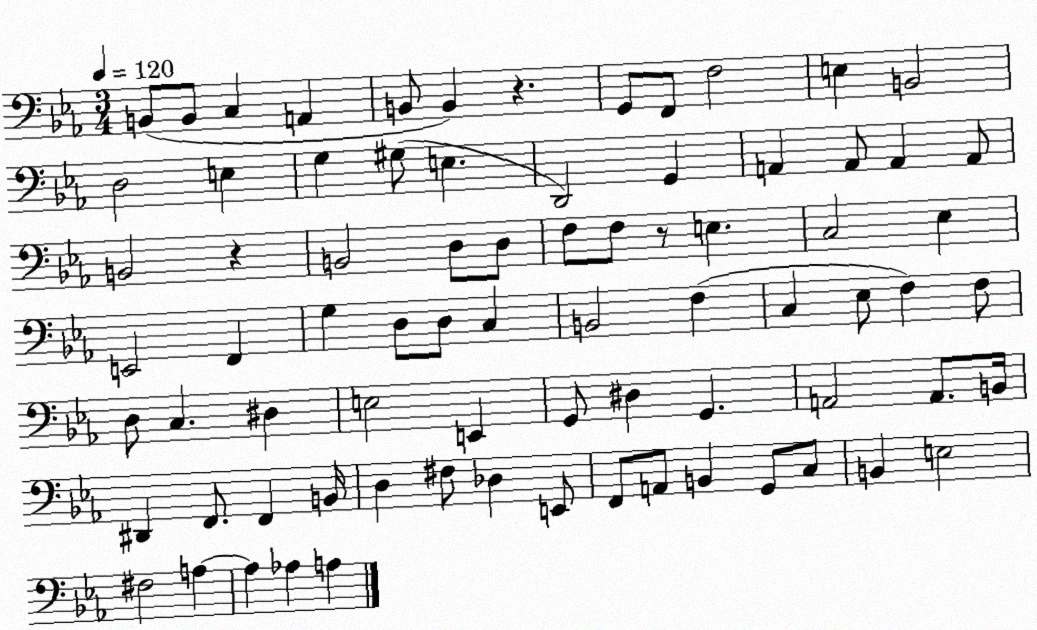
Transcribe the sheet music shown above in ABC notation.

X:1
T:
M:3/4
L:1/8
Q:1/4=120
K:Eb clef=bass
(=B,, =B,, C,2 =A,,2 | =B,, =B,,2) z3 | G,, F,, F,4 | =E,2 =B,,4 |
D,4 =E,2 | G,2 (^G, =E,3 | D,,4) G,,2 | =A,,2 =A,, =A,,2 =A,, |
=B,,4 z2 | =B,,4 D, D, | F, F, z =E,3 | C,4 E,2 |
=E,,4 F,,2 | G,2 D, D, C,2 | =B,,4 (F,2 | C,2 E, F,2) F, |
D, C,3 ^D,2 | =E,4 =E,,2 | G,, ^D,2 G,,3 | =A,,4 =A,,3/2 =B,,/2 |
^D,,2 F,,3/2 F,,2 =B,,/2 | D,2 ^F, _D,2 =E,, | F,, =A,, =B,,2 G,, C, | =B,,2 =E,4 |
^F,4 =A,2- | =A,2 _A,2 =A,2 |]